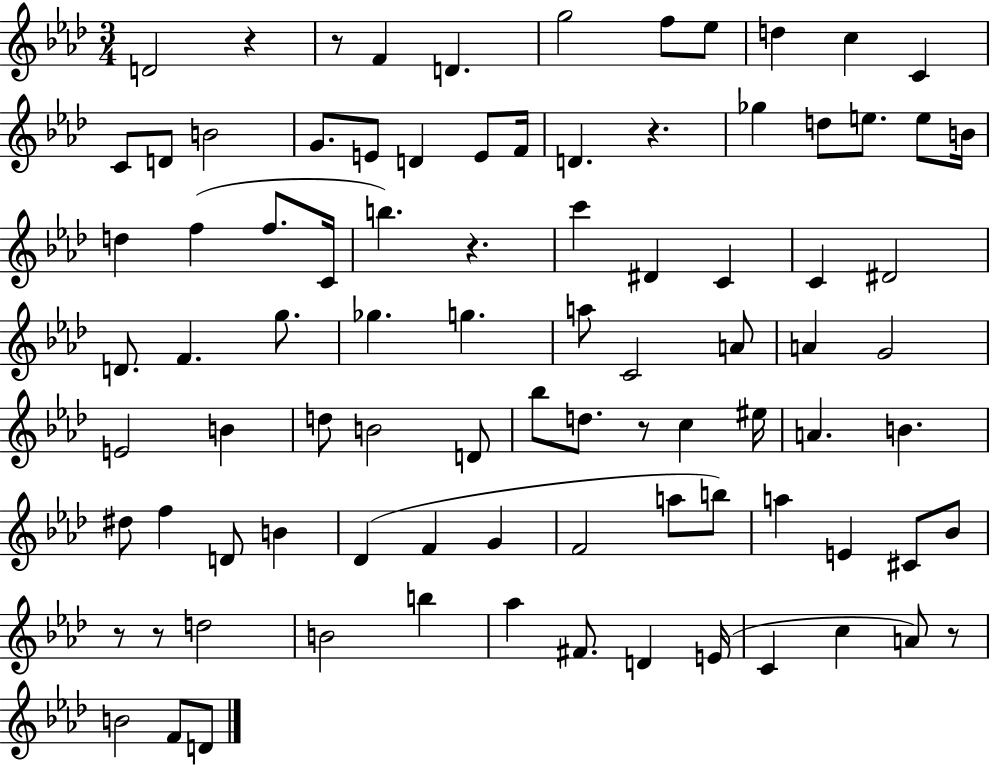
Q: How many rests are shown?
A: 8